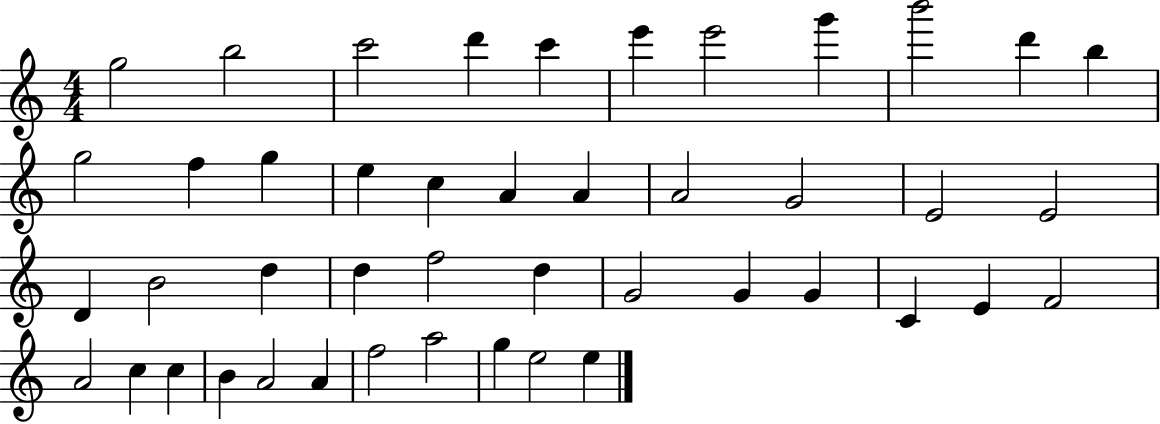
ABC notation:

X:1
T:
M:4/4
L:1/8
K:C
g4 b4 | c'4 d'2 c'2 | e'2 e'4 g'2 | b'4 d'2 b2 |
g4 f2 g2 | e2 c2 A2 A2 | A4 G4 | E4 E4 |
D2 B4 d2 | d2 f4 d2 | G4 G2 G2 | C2 E2 F4 |
A4 c2 c2 | B2 A4 A2 | f4 a4 | g2 e4 e2 |]